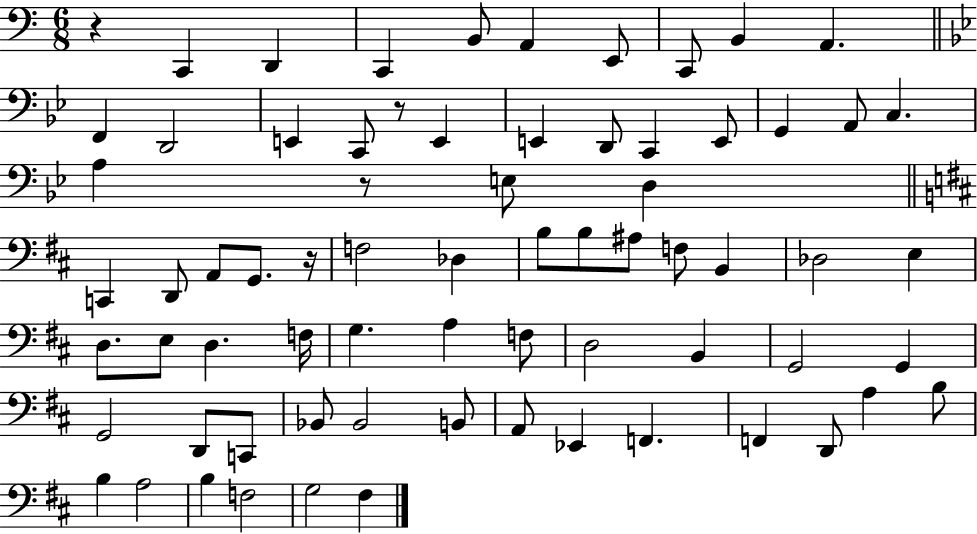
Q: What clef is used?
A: bass